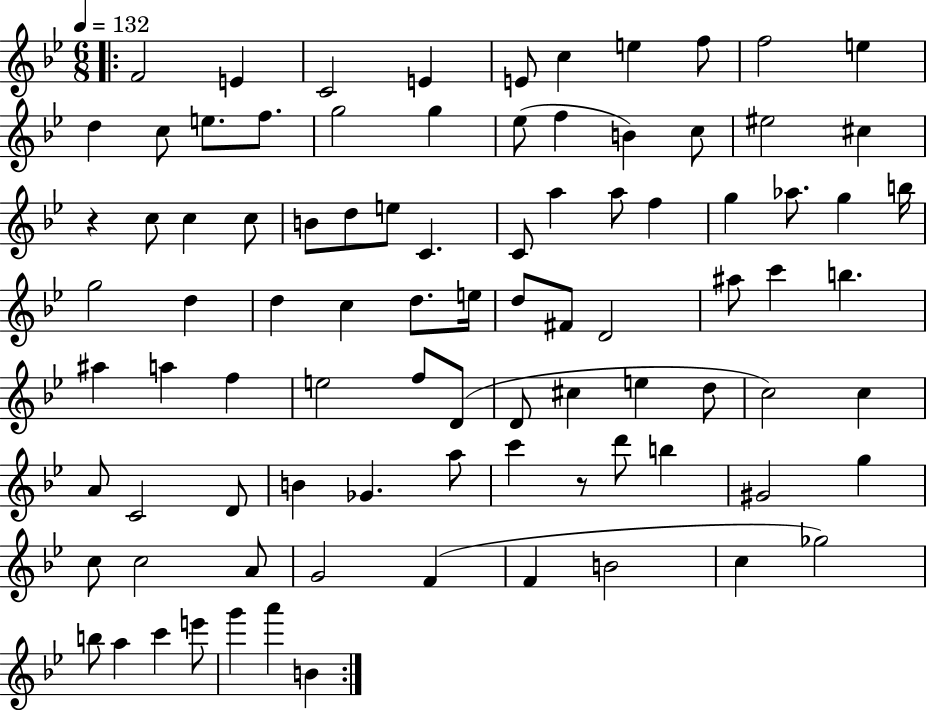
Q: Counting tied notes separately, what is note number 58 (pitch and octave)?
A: E5